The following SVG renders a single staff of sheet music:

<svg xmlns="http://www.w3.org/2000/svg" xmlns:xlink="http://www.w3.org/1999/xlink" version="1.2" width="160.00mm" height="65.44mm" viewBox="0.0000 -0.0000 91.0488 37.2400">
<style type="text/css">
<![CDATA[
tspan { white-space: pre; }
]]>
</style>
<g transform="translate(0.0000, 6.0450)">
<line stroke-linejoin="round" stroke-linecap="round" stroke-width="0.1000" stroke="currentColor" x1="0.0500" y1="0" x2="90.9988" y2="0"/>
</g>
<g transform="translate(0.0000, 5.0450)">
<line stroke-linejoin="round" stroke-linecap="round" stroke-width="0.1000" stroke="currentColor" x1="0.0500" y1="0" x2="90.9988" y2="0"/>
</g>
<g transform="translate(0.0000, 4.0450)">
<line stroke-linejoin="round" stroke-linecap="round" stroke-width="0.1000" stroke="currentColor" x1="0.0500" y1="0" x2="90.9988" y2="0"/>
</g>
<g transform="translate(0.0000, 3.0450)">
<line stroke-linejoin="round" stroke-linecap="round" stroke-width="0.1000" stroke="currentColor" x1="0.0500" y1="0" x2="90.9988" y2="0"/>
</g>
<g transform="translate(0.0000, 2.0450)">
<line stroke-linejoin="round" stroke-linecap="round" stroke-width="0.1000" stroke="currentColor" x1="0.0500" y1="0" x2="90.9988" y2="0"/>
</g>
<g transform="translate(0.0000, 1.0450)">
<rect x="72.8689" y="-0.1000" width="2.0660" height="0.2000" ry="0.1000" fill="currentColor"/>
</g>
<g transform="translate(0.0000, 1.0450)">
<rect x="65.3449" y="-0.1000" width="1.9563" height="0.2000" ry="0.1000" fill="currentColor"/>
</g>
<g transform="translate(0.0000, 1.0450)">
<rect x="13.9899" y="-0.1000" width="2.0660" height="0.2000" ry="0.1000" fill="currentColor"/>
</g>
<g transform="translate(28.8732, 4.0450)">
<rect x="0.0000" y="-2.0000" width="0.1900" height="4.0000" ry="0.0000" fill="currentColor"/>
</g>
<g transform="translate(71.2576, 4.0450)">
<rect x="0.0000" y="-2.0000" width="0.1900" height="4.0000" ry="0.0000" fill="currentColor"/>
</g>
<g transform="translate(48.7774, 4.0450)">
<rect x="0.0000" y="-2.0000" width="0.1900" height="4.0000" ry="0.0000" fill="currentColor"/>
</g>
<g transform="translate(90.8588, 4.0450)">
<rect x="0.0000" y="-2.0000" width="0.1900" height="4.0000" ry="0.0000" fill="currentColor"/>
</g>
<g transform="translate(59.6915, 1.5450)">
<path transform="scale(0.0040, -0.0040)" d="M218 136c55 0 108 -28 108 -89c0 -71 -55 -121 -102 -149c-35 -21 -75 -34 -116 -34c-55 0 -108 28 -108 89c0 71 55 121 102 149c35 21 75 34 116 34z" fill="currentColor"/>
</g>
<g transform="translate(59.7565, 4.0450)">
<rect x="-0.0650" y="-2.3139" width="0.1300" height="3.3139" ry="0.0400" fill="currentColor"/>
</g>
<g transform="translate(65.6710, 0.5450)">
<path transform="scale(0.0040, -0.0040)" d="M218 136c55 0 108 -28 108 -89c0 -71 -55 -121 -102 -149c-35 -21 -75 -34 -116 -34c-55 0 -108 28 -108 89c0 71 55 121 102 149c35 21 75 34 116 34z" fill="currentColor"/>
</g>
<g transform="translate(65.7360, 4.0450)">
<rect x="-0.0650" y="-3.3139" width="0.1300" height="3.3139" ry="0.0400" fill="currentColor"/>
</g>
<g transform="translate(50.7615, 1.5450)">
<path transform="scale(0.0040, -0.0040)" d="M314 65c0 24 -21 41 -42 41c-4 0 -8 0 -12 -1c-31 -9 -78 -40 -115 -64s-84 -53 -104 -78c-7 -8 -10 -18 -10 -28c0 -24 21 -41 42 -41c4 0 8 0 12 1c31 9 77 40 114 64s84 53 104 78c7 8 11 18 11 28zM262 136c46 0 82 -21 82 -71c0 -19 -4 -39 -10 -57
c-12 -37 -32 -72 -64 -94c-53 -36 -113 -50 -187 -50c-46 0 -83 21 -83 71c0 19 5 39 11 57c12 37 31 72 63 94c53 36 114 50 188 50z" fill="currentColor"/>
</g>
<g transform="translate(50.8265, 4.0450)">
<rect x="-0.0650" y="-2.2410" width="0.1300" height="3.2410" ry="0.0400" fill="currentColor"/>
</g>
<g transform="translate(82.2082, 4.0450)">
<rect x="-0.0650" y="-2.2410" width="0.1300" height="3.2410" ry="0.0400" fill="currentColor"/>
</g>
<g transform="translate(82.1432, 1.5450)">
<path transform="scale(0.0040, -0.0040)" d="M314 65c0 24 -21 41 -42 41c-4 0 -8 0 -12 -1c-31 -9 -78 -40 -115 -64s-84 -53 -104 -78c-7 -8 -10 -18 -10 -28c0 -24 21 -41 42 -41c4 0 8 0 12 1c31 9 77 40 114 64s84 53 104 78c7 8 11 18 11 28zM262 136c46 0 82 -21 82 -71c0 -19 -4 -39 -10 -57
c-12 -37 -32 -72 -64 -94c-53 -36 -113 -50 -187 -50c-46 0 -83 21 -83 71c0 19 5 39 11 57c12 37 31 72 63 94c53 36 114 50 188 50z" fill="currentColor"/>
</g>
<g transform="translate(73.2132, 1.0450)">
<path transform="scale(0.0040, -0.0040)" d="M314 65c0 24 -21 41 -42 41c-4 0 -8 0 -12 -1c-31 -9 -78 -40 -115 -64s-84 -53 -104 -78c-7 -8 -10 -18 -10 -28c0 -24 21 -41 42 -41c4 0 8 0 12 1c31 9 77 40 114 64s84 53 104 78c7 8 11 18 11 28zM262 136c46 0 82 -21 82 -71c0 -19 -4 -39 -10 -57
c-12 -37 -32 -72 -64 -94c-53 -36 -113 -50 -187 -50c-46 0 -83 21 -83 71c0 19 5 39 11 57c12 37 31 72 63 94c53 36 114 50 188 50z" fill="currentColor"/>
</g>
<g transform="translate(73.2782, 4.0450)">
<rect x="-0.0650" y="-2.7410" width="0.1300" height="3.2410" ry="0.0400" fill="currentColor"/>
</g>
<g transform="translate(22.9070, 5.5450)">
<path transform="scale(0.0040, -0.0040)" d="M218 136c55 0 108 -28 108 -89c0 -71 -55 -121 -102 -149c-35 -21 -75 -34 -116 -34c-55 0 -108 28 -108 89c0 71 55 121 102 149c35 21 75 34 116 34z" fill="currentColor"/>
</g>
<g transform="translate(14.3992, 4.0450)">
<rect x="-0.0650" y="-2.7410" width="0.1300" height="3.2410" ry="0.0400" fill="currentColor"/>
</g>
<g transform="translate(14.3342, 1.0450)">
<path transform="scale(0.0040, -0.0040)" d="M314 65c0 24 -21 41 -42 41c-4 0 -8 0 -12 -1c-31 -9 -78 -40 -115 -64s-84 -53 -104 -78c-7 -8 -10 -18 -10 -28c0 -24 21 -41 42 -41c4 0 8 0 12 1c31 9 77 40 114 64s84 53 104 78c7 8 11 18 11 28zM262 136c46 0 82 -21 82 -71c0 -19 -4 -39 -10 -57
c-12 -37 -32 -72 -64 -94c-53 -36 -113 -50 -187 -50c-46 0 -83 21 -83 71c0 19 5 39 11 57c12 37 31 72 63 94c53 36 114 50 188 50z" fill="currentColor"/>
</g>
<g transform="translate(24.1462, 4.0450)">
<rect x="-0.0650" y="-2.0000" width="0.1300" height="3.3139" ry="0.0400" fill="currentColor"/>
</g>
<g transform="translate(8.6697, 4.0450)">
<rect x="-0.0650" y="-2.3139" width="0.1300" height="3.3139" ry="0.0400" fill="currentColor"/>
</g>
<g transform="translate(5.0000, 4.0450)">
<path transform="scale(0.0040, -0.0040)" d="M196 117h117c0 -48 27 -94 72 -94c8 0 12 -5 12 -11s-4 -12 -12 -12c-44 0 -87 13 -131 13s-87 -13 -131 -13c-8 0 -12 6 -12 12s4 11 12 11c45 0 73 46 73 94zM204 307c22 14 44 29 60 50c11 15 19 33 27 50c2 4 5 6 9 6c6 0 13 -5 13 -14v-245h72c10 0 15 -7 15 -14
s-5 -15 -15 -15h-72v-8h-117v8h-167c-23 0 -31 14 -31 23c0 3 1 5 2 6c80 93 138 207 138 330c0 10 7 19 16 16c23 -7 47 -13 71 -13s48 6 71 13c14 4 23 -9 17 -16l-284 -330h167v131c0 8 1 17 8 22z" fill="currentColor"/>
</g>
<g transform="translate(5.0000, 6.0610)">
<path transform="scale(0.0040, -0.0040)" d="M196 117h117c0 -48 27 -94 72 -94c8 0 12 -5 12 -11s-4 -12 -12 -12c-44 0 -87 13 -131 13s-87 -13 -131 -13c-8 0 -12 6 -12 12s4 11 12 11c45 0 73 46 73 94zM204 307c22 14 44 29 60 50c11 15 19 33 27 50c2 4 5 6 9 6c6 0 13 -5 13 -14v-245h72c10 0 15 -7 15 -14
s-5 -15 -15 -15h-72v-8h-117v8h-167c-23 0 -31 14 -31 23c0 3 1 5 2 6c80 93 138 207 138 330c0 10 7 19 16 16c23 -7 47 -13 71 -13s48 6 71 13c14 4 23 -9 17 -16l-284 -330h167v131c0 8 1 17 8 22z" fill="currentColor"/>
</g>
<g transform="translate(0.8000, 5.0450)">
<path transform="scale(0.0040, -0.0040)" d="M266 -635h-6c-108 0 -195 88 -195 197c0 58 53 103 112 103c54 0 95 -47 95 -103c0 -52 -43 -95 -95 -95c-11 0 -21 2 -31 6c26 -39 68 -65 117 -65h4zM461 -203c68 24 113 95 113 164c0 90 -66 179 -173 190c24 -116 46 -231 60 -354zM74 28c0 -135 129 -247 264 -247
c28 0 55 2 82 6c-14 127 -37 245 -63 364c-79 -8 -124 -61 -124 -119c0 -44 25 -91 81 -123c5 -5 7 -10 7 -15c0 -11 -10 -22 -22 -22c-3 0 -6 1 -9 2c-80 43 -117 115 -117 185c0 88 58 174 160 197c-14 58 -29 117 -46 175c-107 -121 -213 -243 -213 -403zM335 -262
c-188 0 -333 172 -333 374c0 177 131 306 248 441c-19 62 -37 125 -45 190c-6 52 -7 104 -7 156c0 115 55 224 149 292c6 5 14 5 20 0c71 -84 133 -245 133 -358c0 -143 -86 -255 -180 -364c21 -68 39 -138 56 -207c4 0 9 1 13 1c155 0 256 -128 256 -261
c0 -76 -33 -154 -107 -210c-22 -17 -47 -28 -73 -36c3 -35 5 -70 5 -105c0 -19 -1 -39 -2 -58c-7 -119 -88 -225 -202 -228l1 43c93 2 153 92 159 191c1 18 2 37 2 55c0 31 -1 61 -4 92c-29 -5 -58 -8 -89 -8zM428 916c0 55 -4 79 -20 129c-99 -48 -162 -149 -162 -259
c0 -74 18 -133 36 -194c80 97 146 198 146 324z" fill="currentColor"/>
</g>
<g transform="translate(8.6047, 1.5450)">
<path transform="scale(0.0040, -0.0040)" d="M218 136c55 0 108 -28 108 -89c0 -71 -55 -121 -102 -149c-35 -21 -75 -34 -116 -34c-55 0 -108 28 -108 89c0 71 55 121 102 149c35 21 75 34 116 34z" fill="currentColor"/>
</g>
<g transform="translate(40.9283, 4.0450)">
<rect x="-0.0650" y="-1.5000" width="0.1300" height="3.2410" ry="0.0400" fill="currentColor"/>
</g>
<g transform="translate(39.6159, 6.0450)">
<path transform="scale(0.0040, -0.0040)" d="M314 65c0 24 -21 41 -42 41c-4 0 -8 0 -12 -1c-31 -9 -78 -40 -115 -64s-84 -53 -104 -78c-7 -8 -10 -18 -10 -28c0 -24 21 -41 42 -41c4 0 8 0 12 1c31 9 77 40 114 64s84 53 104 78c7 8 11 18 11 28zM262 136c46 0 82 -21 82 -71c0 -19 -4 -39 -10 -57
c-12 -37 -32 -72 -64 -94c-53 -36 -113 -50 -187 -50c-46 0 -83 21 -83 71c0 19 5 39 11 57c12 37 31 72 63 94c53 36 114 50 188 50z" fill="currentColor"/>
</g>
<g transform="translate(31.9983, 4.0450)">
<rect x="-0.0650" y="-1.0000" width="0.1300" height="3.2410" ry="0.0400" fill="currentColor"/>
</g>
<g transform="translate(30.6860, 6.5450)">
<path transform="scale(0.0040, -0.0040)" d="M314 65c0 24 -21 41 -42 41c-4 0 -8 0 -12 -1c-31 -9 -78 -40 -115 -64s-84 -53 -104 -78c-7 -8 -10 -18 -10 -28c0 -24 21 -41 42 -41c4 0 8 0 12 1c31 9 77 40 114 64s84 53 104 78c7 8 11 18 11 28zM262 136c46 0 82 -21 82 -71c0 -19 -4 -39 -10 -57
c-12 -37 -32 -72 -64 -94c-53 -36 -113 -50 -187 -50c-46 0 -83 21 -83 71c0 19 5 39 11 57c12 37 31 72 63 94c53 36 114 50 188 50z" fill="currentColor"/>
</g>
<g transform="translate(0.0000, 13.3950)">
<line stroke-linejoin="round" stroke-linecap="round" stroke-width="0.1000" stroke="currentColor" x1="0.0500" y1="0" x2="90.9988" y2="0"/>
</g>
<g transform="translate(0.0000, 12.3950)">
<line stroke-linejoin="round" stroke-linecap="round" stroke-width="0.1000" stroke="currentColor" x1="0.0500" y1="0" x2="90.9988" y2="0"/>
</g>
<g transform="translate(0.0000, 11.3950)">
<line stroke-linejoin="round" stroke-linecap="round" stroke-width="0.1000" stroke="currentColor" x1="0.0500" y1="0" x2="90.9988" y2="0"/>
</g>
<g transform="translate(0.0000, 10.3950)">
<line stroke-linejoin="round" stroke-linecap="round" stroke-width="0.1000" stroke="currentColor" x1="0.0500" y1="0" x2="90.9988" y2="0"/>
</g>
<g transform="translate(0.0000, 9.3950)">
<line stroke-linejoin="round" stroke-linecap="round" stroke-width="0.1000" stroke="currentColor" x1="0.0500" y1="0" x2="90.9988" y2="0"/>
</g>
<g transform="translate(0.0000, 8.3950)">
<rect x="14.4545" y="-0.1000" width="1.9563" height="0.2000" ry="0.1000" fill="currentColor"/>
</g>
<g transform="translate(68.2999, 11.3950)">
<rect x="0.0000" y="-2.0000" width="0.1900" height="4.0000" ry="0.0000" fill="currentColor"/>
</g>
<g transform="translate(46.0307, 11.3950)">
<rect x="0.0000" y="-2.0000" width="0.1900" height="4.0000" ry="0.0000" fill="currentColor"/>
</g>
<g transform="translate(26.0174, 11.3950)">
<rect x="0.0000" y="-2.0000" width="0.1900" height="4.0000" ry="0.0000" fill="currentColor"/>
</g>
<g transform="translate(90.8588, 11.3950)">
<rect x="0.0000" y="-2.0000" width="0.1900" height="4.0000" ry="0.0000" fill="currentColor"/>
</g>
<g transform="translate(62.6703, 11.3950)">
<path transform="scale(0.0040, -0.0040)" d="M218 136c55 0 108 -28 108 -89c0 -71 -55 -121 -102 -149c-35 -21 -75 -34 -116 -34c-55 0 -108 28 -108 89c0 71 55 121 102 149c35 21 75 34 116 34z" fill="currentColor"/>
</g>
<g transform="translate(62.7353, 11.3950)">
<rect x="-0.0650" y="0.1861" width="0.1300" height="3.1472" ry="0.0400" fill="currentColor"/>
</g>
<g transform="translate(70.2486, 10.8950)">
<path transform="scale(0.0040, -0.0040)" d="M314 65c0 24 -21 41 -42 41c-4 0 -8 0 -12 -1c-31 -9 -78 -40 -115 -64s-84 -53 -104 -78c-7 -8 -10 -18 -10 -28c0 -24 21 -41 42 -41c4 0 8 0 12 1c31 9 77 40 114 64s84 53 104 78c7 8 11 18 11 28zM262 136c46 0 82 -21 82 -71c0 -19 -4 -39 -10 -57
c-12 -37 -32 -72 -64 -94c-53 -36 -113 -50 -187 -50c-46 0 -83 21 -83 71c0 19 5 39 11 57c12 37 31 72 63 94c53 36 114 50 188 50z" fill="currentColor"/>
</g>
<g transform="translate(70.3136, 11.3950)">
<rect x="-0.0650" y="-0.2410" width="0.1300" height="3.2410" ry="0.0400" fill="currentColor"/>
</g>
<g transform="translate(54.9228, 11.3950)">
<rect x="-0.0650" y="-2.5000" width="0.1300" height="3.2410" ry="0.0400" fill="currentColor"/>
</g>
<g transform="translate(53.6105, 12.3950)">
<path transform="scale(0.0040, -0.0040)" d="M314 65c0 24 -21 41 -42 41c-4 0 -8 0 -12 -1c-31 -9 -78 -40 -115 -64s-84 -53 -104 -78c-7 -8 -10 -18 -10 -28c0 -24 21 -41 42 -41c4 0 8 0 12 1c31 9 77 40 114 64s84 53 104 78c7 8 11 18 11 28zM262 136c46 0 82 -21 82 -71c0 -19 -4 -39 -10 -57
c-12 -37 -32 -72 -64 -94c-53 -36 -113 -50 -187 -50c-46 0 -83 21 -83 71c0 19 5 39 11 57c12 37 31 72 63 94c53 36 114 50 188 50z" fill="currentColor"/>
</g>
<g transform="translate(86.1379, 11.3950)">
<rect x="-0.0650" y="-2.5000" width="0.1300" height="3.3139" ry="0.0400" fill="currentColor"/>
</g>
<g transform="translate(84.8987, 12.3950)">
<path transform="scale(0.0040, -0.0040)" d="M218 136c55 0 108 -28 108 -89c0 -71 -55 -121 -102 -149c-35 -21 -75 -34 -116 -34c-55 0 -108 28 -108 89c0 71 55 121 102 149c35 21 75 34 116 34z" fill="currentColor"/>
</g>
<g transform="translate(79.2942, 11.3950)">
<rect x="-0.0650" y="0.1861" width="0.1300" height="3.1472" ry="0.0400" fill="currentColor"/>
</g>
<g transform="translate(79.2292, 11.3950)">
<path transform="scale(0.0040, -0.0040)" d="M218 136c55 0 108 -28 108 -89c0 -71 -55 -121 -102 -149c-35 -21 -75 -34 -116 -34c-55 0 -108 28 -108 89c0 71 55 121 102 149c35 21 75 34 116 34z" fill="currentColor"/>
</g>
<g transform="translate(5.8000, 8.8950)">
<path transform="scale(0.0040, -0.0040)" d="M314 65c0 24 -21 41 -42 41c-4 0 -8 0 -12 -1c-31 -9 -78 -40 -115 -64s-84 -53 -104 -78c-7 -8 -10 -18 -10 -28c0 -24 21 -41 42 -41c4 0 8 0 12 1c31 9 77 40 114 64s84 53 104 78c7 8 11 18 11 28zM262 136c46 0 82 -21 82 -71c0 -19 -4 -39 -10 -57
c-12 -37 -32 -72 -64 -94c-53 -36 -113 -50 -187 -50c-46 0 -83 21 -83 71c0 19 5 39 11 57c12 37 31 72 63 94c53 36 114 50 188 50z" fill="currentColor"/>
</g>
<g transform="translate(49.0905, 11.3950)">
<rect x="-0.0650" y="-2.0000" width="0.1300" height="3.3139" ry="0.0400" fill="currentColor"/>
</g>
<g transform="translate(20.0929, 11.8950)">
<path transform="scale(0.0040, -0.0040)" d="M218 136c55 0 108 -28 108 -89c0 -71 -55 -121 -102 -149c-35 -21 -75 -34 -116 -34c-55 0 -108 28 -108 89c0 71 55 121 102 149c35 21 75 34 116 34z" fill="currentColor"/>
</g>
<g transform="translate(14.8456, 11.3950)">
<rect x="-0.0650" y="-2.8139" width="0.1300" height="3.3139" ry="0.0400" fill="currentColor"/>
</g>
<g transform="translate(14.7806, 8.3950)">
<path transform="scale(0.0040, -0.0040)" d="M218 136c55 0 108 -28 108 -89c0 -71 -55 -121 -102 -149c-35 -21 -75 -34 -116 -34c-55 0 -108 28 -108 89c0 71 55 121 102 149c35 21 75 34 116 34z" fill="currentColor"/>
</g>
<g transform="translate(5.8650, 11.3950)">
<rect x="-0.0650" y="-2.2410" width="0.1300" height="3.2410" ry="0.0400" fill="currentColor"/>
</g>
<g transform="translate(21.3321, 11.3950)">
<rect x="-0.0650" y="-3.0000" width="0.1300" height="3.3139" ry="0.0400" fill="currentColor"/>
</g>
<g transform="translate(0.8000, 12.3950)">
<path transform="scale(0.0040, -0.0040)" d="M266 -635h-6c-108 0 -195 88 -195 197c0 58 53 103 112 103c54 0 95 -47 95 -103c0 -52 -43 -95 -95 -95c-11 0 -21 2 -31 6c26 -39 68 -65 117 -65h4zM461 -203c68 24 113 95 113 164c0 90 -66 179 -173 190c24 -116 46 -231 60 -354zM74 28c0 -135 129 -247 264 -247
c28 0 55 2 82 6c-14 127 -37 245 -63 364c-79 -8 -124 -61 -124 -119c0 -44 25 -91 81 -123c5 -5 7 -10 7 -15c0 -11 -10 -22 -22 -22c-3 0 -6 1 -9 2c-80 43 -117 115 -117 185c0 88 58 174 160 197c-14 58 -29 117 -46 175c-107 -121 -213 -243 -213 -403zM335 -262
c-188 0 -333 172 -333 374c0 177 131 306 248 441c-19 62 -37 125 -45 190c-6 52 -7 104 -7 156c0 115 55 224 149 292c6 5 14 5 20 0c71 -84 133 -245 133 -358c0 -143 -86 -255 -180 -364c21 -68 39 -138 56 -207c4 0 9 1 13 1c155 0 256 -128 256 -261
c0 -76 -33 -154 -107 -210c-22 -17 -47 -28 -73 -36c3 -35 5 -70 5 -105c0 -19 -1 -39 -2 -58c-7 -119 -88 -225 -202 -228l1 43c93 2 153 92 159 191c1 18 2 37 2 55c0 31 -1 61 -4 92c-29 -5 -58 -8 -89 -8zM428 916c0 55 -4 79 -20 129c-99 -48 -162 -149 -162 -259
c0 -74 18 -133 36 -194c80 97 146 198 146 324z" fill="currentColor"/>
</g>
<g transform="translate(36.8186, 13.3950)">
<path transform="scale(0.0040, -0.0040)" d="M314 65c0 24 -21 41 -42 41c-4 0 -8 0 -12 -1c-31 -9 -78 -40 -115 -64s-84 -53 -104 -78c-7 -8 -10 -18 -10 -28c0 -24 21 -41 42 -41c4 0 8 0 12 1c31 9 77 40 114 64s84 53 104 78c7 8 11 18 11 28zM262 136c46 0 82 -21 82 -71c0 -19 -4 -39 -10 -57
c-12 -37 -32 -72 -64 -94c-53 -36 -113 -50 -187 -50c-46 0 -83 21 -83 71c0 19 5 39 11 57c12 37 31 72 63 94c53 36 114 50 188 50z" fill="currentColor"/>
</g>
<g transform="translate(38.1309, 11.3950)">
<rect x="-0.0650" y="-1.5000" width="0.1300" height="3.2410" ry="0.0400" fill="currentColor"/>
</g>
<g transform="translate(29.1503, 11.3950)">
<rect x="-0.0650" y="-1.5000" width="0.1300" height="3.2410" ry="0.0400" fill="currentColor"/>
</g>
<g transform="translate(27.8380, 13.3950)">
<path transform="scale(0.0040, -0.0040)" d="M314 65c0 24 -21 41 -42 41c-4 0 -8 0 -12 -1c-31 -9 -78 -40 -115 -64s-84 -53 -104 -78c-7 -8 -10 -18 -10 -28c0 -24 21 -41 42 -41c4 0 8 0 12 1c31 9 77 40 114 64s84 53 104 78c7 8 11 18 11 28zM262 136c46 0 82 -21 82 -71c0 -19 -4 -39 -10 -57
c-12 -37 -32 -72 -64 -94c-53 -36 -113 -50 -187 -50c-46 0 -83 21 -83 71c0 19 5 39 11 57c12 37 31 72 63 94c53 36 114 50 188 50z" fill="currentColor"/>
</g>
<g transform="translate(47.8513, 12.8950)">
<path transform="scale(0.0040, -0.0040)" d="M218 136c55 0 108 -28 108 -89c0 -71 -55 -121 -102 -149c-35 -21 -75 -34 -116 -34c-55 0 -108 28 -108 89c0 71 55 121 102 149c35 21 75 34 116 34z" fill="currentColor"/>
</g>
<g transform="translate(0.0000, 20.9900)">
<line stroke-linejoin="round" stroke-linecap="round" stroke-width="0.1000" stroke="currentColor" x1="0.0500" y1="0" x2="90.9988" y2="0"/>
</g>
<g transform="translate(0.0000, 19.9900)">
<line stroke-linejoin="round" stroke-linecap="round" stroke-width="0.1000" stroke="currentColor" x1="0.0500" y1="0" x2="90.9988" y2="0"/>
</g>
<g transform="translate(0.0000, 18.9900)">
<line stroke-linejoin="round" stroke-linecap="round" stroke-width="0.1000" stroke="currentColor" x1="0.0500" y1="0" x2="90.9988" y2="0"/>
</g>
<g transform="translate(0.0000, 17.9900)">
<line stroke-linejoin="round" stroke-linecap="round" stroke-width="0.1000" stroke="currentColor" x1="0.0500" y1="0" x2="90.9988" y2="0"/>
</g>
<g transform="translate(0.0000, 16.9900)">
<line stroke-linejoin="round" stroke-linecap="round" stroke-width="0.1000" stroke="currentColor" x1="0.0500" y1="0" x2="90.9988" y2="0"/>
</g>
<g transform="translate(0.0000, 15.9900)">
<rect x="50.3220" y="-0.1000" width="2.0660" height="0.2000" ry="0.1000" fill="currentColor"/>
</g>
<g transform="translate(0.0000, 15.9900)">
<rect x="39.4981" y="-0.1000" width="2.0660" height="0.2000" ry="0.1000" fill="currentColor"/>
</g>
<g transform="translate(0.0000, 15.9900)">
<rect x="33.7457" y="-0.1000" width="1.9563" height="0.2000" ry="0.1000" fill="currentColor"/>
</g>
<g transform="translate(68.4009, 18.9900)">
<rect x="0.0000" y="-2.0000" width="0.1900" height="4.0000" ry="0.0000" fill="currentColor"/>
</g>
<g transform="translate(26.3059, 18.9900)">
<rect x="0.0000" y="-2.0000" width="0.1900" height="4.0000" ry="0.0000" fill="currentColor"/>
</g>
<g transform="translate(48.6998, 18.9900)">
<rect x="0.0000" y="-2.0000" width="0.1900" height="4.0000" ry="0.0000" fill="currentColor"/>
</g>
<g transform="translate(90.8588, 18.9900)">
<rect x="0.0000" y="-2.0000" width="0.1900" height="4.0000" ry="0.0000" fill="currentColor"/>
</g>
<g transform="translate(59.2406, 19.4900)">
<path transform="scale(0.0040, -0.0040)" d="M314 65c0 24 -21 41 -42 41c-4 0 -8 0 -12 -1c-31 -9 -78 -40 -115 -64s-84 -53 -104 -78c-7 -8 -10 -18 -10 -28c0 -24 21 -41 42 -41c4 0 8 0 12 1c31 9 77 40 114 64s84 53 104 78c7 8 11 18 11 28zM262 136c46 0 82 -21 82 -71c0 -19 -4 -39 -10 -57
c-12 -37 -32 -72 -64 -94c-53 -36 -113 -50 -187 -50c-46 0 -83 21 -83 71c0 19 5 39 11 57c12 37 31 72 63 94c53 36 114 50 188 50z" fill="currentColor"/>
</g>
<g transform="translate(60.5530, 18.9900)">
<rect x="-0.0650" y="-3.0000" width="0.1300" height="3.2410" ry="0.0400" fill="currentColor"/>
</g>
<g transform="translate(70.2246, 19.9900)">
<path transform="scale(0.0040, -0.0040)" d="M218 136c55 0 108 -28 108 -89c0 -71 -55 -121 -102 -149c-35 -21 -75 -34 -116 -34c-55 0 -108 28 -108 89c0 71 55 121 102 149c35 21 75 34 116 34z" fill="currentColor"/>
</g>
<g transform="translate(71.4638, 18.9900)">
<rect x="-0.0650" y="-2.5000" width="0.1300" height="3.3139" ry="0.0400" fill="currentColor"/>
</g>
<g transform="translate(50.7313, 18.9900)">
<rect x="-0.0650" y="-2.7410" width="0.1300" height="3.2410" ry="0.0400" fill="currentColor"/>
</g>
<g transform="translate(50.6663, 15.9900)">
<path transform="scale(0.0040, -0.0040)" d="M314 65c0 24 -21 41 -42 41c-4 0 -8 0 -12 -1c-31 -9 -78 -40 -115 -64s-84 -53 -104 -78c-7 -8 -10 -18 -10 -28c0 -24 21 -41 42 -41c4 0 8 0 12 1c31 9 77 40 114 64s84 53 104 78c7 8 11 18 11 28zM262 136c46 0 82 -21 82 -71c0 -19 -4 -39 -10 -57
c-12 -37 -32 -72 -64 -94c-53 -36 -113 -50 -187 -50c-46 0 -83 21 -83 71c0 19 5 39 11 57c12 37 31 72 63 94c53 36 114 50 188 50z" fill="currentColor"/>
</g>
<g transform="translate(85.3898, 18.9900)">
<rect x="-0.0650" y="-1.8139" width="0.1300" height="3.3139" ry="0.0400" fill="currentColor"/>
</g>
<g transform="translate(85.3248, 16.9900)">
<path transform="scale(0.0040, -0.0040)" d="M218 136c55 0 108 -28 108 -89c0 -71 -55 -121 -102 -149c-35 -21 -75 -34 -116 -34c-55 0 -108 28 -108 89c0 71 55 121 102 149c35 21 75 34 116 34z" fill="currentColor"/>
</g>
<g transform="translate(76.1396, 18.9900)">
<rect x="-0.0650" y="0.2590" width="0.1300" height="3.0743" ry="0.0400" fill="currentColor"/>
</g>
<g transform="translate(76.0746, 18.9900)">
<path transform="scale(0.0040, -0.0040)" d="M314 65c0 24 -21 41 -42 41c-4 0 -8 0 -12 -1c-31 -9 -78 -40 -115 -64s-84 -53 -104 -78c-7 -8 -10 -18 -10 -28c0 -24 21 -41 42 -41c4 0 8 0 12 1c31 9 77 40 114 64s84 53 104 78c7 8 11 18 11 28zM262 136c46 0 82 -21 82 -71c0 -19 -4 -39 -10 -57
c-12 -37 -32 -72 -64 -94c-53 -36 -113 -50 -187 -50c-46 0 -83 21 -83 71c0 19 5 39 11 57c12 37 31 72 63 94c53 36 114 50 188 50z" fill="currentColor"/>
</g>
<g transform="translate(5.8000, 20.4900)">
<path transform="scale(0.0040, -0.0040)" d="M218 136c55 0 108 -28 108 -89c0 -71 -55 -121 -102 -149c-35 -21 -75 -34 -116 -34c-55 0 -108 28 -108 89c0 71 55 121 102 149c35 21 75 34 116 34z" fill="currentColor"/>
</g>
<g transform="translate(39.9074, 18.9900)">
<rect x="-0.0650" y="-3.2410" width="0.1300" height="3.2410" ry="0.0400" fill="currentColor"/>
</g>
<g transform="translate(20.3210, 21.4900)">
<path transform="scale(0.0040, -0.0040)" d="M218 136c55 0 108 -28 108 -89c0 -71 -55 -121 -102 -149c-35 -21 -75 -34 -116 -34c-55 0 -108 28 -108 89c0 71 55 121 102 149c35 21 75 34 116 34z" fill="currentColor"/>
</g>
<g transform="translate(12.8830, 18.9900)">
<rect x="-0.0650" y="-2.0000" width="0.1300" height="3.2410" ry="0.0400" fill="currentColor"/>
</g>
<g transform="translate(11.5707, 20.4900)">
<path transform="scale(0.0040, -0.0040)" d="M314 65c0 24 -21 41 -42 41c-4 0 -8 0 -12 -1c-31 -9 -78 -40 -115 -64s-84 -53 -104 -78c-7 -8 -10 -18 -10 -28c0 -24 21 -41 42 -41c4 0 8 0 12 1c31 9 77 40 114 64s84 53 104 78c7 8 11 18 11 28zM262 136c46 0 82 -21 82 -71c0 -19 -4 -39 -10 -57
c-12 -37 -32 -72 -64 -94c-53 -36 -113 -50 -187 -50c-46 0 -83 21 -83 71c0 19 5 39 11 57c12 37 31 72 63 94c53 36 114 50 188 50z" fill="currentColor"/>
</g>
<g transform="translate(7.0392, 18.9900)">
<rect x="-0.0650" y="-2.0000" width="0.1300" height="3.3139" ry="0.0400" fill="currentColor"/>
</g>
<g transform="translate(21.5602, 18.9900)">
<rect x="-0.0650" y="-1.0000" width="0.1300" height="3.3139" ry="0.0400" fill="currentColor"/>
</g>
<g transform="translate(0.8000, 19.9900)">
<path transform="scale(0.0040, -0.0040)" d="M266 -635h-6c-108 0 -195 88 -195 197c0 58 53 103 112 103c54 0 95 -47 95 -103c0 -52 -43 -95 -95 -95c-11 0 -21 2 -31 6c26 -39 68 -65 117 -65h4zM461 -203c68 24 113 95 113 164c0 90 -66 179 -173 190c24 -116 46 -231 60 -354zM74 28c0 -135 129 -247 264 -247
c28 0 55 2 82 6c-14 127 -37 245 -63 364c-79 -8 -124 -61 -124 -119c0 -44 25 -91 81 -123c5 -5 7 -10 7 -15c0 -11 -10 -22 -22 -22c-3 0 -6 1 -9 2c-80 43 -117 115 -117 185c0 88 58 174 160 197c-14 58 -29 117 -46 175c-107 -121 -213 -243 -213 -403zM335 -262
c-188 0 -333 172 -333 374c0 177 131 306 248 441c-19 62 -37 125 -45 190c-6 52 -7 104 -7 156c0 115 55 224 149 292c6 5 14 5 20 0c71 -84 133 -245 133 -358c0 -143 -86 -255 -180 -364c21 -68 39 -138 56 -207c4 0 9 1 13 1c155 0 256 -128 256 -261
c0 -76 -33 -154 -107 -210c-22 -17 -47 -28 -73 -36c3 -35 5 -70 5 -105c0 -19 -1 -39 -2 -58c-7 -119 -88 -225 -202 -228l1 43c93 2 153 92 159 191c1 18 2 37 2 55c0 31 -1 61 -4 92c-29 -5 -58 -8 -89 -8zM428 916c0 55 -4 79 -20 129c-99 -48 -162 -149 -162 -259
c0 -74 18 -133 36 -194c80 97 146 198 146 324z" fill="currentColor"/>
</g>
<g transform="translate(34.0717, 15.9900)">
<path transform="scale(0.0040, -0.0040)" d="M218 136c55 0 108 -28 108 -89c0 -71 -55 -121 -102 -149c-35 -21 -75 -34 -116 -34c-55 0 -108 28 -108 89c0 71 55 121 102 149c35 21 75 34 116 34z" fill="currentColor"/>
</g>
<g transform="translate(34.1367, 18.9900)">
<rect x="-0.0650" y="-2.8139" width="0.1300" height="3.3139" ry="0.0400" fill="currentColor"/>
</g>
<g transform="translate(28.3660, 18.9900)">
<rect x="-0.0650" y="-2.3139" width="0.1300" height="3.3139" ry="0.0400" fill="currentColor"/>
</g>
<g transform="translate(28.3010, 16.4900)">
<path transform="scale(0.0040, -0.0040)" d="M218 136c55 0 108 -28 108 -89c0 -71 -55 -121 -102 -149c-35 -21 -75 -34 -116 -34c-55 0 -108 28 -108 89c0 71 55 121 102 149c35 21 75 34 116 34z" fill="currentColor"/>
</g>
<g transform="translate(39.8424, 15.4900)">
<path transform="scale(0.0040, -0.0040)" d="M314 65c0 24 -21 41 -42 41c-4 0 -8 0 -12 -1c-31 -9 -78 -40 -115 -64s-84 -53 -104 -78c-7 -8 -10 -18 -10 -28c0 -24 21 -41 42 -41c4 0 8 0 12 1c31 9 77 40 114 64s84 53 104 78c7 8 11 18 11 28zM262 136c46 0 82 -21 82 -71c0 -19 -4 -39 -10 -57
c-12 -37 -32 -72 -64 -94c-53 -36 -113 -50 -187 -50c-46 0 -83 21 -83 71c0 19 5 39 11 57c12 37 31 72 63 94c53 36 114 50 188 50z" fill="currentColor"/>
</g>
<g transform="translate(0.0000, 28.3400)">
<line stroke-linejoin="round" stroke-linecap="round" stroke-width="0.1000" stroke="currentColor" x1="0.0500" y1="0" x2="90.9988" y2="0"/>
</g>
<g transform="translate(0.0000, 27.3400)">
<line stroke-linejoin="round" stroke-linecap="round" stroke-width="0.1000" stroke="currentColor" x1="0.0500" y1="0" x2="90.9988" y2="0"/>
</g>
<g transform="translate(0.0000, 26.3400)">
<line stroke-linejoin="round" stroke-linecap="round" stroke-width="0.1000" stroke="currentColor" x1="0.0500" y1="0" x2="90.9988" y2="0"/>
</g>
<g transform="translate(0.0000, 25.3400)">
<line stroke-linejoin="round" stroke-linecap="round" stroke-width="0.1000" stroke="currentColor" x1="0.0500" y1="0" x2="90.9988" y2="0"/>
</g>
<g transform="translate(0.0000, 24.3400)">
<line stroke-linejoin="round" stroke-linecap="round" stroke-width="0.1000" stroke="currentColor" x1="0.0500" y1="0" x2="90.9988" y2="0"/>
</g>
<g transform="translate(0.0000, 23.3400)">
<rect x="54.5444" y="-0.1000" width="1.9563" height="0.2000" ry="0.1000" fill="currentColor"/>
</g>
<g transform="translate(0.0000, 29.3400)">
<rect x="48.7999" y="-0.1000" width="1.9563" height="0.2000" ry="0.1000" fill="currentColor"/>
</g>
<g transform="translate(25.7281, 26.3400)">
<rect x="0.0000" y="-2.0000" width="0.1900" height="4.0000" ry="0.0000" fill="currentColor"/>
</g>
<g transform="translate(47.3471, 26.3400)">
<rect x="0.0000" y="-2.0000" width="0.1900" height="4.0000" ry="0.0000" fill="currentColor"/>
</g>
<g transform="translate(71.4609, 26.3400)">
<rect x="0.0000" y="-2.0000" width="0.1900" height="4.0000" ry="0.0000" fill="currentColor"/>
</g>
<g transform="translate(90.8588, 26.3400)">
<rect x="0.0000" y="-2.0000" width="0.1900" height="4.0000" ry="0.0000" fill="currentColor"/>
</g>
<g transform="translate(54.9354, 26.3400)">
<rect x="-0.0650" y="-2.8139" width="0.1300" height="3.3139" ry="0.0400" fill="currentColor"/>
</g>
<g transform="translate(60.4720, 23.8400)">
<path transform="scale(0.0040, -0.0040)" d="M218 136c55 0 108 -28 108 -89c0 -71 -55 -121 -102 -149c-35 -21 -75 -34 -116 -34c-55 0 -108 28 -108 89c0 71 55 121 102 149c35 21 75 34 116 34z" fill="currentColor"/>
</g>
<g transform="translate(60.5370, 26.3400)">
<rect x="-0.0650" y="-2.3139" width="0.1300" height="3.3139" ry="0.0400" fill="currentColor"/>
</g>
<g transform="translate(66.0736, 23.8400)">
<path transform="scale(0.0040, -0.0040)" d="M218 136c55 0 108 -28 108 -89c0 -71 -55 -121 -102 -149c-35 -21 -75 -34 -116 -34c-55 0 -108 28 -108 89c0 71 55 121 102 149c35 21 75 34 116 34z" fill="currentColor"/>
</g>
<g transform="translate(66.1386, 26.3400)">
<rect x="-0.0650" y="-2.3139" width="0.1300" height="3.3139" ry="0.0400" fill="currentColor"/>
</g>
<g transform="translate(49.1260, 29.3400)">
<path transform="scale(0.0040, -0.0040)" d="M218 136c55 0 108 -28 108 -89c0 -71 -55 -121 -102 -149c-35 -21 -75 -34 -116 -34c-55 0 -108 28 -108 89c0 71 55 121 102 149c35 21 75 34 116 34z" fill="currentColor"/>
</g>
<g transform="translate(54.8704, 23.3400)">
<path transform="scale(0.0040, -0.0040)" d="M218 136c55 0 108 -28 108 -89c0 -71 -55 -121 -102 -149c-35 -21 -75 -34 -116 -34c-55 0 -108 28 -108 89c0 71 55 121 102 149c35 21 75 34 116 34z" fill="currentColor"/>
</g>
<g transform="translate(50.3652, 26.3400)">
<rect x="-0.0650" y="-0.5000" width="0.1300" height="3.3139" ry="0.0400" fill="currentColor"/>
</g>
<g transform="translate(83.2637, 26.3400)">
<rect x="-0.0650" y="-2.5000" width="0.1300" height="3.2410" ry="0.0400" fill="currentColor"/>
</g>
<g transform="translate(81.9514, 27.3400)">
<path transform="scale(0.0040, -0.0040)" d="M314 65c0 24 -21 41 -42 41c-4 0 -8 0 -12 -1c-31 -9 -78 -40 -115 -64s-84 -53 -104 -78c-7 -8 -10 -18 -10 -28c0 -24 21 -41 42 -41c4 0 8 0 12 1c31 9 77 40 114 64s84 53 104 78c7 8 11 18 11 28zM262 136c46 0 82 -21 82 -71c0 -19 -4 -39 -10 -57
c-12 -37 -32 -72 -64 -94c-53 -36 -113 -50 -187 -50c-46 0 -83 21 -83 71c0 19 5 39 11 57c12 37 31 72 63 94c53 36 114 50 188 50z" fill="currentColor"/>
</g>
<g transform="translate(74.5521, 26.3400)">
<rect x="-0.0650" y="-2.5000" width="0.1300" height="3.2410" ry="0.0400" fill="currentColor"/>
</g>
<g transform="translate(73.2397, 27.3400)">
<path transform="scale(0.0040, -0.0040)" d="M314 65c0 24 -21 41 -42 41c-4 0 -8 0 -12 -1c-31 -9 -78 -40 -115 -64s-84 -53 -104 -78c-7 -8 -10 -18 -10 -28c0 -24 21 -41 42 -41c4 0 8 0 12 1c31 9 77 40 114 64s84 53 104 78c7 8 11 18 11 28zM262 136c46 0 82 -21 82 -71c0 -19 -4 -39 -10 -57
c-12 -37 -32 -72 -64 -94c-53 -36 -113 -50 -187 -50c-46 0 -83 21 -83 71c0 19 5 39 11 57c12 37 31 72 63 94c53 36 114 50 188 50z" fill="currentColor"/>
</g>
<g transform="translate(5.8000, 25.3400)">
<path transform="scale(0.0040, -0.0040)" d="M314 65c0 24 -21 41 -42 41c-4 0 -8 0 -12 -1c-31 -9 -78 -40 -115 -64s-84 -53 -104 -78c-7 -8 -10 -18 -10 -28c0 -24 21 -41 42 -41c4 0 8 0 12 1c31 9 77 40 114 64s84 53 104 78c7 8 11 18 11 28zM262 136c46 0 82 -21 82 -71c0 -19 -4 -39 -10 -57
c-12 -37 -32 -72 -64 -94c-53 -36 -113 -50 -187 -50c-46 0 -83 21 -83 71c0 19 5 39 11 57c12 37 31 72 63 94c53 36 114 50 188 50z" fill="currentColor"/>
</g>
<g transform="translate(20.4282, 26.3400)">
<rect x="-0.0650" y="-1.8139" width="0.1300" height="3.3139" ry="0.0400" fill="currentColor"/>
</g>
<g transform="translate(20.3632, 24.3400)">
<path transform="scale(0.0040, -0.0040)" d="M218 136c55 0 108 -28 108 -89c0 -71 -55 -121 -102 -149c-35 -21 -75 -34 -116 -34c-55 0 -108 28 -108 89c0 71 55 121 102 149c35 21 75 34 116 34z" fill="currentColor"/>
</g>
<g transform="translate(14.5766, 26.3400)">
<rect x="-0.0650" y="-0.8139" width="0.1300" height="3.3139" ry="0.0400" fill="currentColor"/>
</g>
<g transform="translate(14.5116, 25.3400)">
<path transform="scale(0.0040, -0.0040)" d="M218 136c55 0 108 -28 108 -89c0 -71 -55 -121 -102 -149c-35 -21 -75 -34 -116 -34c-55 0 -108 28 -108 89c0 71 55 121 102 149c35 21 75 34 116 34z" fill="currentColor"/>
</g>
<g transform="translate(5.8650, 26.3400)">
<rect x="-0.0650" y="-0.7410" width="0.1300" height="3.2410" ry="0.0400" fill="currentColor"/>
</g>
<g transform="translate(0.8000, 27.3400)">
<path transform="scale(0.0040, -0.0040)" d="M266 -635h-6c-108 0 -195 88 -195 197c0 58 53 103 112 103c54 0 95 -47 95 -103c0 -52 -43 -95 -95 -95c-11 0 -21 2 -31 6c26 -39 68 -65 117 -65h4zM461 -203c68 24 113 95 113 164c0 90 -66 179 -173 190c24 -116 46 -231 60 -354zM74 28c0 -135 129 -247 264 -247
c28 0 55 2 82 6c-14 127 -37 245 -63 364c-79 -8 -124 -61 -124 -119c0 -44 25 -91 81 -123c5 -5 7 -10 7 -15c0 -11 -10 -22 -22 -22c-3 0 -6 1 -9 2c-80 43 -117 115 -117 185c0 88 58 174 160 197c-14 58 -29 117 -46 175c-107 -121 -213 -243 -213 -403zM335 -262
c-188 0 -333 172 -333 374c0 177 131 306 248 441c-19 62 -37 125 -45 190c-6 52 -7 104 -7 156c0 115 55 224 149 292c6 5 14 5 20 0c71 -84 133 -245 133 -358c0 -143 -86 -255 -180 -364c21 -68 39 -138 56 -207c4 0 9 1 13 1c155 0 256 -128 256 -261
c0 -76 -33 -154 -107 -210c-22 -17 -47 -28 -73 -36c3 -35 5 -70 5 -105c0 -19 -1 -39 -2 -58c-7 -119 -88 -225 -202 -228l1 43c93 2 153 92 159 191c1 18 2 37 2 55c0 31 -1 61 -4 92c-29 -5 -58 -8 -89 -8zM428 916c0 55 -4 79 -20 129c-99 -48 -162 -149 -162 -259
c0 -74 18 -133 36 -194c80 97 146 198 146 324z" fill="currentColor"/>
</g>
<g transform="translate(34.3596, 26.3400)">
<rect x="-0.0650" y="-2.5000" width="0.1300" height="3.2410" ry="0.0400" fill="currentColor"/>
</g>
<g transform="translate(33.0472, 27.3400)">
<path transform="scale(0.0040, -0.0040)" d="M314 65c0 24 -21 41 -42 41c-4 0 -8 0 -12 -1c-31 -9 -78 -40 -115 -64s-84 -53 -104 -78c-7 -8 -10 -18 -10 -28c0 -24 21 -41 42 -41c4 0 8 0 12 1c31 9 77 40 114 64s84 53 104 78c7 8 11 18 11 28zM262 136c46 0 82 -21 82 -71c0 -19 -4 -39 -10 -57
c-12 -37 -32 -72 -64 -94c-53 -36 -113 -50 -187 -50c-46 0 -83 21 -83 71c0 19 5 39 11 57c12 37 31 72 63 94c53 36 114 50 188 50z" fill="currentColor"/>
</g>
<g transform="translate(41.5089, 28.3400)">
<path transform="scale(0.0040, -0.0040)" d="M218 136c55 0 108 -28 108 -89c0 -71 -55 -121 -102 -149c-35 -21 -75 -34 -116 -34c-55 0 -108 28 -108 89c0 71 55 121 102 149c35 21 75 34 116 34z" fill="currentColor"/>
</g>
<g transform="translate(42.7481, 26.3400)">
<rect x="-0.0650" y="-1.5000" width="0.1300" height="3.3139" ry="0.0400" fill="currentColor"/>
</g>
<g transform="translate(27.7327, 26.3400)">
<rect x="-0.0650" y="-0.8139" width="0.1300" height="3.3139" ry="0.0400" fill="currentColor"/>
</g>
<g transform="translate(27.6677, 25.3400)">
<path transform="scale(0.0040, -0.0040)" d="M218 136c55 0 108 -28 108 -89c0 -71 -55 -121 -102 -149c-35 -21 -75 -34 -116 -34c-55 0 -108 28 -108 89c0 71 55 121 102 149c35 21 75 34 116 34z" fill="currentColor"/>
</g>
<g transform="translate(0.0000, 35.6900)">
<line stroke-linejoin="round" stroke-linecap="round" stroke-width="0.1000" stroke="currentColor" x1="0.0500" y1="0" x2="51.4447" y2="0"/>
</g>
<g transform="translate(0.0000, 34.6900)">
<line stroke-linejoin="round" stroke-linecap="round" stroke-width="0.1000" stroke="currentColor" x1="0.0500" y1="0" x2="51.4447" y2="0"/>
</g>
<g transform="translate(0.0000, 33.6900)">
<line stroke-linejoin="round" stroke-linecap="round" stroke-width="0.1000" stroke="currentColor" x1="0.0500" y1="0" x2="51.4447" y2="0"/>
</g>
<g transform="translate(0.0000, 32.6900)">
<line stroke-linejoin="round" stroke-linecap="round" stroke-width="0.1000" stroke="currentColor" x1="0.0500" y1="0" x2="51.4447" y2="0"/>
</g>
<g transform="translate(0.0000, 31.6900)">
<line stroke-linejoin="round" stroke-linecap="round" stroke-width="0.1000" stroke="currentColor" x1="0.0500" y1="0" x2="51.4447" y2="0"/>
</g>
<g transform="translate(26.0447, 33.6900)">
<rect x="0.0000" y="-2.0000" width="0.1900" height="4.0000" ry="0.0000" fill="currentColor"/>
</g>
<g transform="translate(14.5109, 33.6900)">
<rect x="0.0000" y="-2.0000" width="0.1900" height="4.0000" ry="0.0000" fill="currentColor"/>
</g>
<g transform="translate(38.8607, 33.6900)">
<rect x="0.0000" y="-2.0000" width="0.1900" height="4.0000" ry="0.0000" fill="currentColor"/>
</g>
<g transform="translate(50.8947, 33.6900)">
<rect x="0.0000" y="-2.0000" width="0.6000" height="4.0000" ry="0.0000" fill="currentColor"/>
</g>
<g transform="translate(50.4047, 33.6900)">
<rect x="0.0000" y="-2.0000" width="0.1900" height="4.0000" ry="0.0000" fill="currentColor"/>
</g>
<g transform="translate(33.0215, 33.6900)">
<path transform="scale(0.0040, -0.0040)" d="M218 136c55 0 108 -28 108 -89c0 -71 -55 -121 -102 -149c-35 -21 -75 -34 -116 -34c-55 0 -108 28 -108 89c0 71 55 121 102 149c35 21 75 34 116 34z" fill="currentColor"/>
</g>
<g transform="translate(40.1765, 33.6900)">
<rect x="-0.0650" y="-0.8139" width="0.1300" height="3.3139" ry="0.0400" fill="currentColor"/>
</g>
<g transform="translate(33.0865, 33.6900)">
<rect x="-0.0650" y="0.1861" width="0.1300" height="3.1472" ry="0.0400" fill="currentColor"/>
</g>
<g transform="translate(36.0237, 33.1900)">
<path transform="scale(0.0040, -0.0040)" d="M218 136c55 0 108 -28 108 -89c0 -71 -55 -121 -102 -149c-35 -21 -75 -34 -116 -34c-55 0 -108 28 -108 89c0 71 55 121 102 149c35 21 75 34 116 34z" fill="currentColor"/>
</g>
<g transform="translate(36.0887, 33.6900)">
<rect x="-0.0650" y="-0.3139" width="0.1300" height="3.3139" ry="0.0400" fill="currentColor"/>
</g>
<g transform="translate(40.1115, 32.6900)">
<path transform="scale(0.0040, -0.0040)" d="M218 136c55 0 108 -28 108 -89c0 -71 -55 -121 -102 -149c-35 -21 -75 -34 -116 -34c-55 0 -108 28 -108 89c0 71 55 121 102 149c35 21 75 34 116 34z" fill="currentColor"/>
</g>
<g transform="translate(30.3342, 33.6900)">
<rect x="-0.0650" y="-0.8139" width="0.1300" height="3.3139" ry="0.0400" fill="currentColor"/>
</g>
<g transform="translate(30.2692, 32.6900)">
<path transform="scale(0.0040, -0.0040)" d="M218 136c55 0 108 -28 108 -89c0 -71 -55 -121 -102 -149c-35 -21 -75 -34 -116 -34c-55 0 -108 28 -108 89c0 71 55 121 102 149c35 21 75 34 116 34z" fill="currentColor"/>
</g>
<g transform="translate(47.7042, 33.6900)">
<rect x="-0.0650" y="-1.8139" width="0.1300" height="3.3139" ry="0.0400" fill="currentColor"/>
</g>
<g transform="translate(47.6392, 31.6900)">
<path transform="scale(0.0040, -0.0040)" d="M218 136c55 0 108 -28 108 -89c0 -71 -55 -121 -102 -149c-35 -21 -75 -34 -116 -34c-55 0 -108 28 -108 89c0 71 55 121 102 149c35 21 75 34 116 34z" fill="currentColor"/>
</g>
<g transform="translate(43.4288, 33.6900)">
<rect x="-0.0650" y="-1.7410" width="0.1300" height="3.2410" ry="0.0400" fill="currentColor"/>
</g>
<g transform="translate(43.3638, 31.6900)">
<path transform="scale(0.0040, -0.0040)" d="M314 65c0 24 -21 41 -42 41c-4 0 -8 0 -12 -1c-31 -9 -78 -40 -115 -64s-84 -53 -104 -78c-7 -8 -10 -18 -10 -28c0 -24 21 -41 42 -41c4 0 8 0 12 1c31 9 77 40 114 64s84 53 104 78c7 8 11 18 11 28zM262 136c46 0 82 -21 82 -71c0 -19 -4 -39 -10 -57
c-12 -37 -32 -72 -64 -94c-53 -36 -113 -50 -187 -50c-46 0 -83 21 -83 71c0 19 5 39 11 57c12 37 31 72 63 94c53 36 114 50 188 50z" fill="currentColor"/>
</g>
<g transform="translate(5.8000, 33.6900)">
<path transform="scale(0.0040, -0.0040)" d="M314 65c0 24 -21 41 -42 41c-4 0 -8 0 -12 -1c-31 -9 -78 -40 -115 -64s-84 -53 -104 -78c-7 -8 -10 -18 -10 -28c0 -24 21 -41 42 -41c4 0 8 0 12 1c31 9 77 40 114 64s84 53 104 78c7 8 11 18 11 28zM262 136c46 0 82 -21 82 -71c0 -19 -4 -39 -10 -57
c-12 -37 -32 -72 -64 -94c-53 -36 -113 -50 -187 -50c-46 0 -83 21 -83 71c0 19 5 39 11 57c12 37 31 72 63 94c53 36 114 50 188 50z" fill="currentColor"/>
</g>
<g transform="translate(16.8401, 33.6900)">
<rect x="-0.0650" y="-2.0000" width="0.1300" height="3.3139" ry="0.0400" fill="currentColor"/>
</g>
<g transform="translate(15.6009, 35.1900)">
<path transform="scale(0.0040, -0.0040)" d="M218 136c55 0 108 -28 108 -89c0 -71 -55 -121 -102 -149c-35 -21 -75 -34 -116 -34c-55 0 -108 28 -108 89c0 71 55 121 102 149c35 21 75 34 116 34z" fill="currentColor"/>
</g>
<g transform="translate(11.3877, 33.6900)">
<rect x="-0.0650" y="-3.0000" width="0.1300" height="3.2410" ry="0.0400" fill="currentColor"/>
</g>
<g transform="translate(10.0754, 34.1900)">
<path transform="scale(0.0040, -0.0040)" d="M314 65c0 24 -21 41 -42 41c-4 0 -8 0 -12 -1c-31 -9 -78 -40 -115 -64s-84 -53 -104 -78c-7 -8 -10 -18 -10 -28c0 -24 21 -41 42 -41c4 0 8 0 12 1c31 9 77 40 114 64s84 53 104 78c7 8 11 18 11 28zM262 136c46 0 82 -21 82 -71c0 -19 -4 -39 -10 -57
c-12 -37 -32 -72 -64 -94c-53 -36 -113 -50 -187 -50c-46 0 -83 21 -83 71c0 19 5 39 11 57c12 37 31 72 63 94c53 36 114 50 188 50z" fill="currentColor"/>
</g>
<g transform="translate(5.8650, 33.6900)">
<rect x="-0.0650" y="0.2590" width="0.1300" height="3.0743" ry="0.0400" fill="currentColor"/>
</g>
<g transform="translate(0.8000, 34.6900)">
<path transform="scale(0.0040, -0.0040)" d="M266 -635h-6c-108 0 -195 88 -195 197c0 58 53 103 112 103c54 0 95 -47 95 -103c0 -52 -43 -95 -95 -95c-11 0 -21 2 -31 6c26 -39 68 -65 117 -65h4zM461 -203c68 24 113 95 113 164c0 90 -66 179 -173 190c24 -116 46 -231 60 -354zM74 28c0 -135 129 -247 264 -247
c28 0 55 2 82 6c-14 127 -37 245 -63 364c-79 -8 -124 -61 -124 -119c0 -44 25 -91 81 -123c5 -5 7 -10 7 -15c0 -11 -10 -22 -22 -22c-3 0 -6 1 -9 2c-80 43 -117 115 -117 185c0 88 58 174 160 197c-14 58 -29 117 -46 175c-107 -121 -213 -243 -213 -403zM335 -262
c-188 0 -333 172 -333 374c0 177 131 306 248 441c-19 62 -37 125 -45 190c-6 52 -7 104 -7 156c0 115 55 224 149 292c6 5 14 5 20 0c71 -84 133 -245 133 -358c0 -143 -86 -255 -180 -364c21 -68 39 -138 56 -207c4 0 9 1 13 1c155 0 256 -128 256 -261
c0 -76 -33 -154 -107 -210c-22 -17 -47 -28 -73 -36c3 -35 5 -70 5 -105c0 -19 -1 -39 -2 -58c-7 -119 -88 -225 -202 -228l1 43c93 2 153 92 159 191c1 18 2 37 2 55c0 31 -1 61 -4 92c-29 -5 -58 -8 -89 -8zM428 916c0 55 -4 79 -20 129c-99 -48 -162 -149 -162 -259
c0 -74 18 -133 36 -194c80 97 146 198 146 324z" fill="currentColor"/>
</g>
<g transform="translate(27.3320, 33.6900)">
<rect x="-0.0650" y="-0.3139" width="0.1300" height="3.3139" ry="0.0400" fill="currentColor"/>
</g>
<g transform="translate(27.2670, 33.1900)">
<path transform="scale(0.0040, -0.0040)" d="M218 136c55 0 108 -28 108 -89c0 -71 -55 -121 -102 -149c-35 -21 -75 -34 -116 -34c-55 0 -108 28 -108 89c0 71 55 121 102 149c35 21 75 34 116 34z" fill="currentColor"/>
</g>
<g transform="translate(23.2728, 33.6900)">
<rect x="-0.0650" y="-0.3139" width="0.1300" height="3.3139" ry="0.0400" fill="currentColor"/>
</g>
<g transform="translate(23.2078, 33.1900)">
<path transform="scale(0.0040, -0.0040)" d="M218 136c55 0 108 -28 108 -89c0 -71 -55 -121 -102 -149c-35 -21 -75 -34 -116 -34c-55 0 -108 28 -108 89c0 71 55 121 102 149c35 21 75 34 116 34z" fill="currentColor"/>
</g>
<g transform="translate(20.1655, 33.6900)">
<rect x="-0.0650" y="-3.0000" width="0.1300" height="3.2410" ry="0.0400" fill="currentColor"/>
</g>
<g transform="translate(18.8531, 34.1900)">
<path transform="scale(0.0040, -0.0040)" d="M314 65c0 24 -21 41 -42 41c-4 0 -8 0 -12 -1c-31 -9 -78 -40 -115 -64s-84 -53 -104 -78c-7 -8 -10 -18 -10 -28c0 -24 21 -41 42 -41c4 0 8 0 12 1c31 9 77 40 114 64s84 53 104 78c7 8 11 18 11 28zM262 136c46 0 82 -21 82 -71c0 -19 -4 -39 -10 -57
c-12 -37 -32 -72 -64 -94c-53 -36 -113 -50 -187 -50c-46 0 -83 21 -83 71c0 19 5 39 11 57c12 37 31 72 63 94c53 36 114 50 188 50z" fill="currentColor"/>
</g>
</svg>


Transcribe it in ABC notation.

X:1
T:
M:4/4
L:1/8
K:C
g2 a4 F2 | D4 E4 | g4 g2 b2 | a4 g4 |
g4 a2 A2 | E4 E4 | F2 G4 B2 | c4 B2 G2 |
F2 F4 D2 | g2 a2 b4 | a4 A4 | G2 B4 f2 |
d4 d2 f2 | d2 G4 E2 | C2 a2 g2 g2 | G4 G4 |
B4 A4 | F2 A4 c2 | c2 d2 B2 c2 | d2 f4 f2 |]